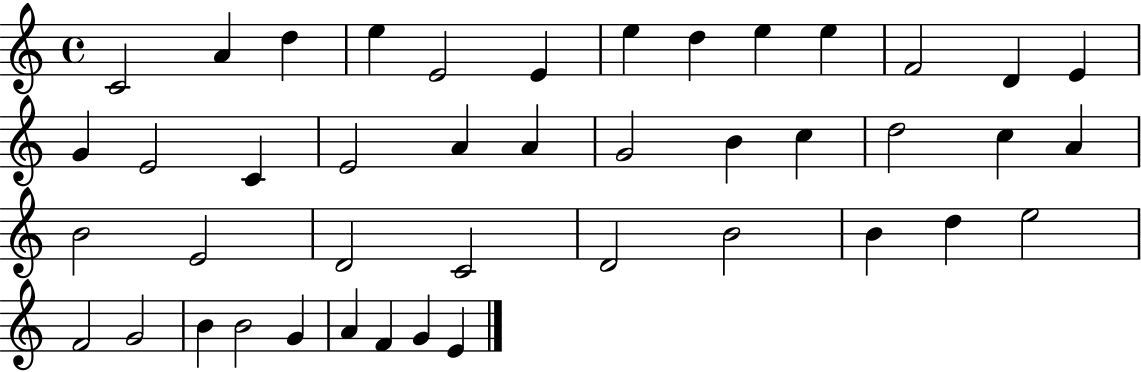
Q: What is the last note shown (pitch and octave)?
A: E4